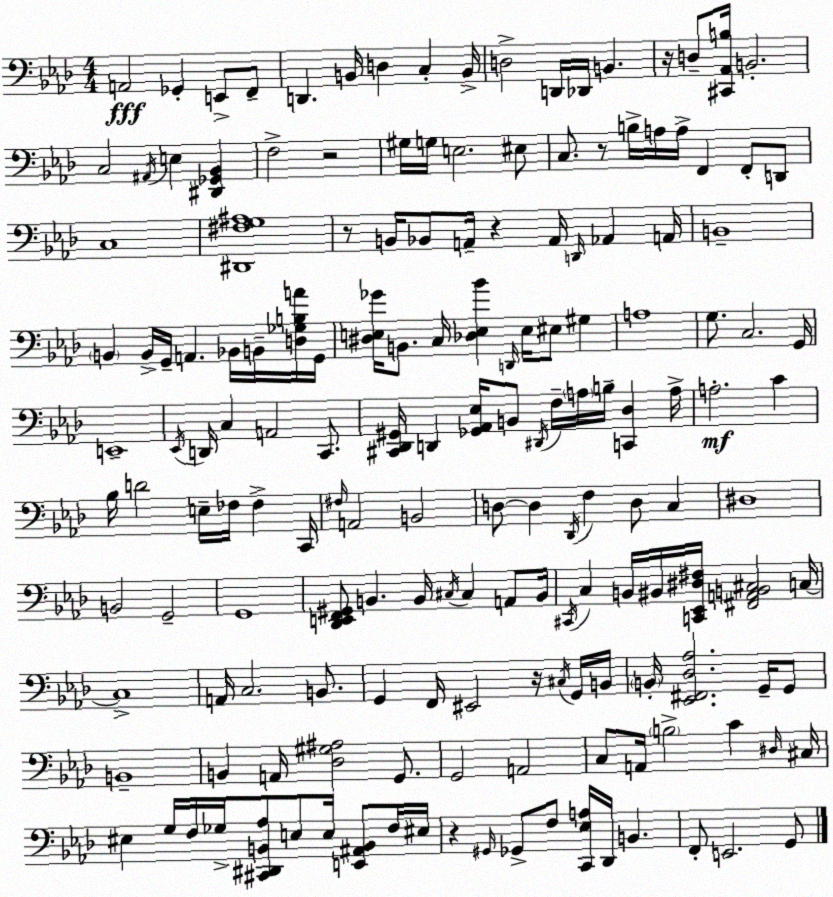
X:1
T:
M:4/4
L:1/8
K:Ab clef=bass
!fff!=A,,4 ._G,,2 !accent!=E,, !tenuto!F,, | =D,,3 =B,,/2 =D,2 .C,2 !accent!=B,,/2 | !accent!=D,4 =D,,/2 _D,,/2 =B,,3 | z/2 !tenuto!=D, [^C,,A,,=B,]/2 .=B,,6 |
C,4 {/^A,,/2} =E,2 [^D,,_G,,B,,]2 | !accent!F,4 z4 | ^G,/2 =G,/2 =E,6 ^E, | C,3/2 z !accent!=B,/2 =A,/2 !accent!=A,/2 F,,2 .F,, =D,, |
C,8 | [^D,,^F,G,^A,]8 | z =B,,/2 _B,, !tenuto!=A,,/2 z2 =A,,/2 {=D,,/2} _A,,2 =A,,/2 | !tenuto!=B,,8 |
=B,,2 !accent!=B,,/2 !tenuto!G,,/2 =A,,3 _B,,/2 !tenuto!=B,,/2 [=D,_G,=B,=A]/2 =G,,/2 | [^D,=E,_G]/2 =B,,3/2 C,/2 [_D,=E,_B]2 {=D,,/2} =E,/2 ^E, ^G,2 | =A,8 | G,3/2 C,6 G,,/2 |
!tenuto!=E,,8 | {/E,,/2} =D,,/2 C,2 =A,,4 C,,3/2 | [^C,,D,,^G,,]/2 =D,,2 [_G,,A,,E,]/2 =B,, {/^D,,/2} !tenuto!F,/2 =A,/2 !tenuto!=B,/2 [=C,,_D,]2 !accent!=A,/2 | !mf!.=A,6 C2 |
B,/2 =D4 !tenuto!=E,/2 _F,/2 !accent!_F,2 C,,/2 | {^F,/2} =A,,4 =B,,4 | =D,- =D,2 {/_D,,/2} F,2 =D, C,2 | ^D,8 |
=B,,4 !tenuto!G,,4 | G,,8 | [D,,=E,,F,,^G,,] =B,,3 =B,,/2 {/^C,/2} ^C,2 =A,, =B,,/2 | {/^C,,/2} =C,2 =B,,/2 ^B,,/2 [=C,,E,,^D,^F,]/2 [^F,,=A,,=B,,^C,]4 =C,/2- |
!accent!C,8 | =A,,/2 C,6 =B,,3/2 | G,,2 F,,/2 ^E,,4 z/2 {/^C,/2} G,,/2 =B,,/2 | .=B,,/2 [E,,^F,,D,A,]6 !tenuto!G,,/2 G,, |
!tenuto!=B,,8 | =B,,2 =A,,/2 [D,^G,^A,]4 =G,,3/2 | G,,4 =A,,4 | C, =A,,/2 !accent!=B,4 C2 {^D,/2} ^C,/2 |
^E,2 G,/2 F,/2 !accent!_G,/2 [^C,,^D,,=B,,A,] =E, =E,/2 [=E,,^A,,=B,,] F,/2 ^E,/2 | z2 {^G,,/2} !accent!_G,, F, [C,,E,=A,]/2 D,,/2 =B,,3 | .F,, =E,,6 G,, |]